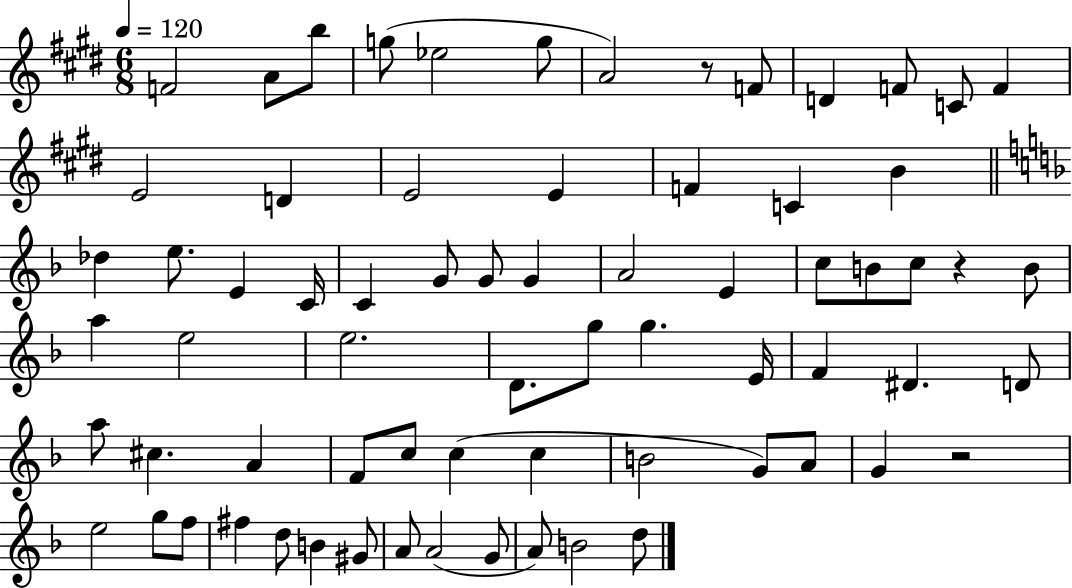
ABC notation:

X:1
T:
M:6/8
L:1/8
Q:1/4=120
K:E
=F4 A b | (=g _e4 =g | A4) z =F | =D2 =F =C =F2 |
E4 =D2 | E4 E2 | =F2 =C2 B2 ||
K:F
_d2 e3/2 E2 C/2 | C2 G G G2 | A4 E2 | c =B c z2 =B |
a2 e4 | e6 | D3/2 g g3 E/2 | F2 ^D3 =D |
a ^c3 A2 | F c (c2 c2 | =B4 G) A | G2 z4 |
e4 g f | ^f2 d =B2 ^G | A (A4 G | A) =B4 d |]